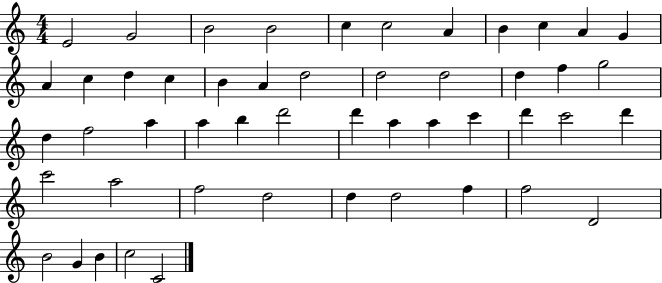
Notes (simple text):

E4/h G4/h B4/h B4/h C5/q C5/h A4/q B4/q C5/q A4/q G4/q A4/q C5/q D5/q C5/q B4/q A4/q D5/h D5/h D5/h D5/q F5/q G5/h D5/q F5/h A5/q A5/q B5/q D6/h D6/q A5/q A5/q C6/q D6/q C6/h D6/q C6/h A5/h F5/h D5/h D5/q D5/h F5/q F5/h D4/h B4/h G4/q B4/q C5/h C4/h